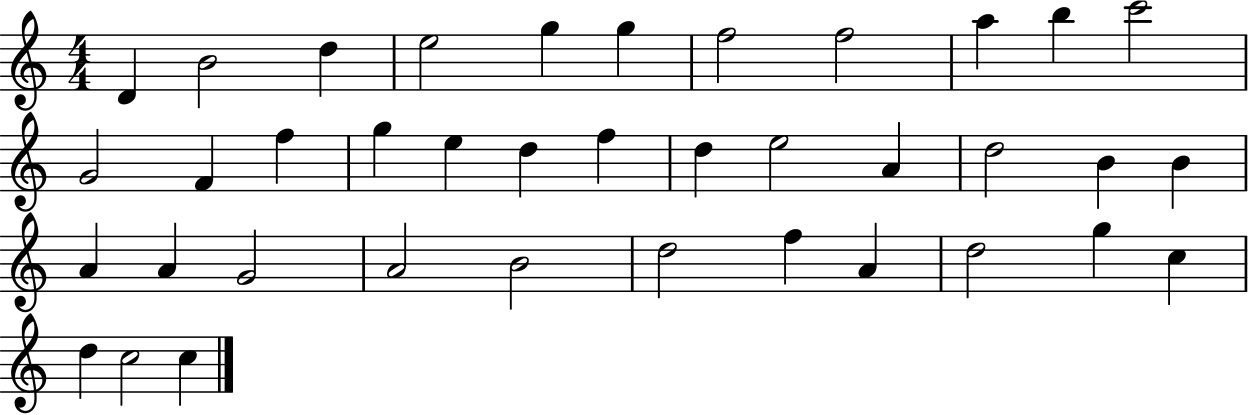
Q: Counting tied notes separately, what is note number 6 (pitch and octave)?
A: G5